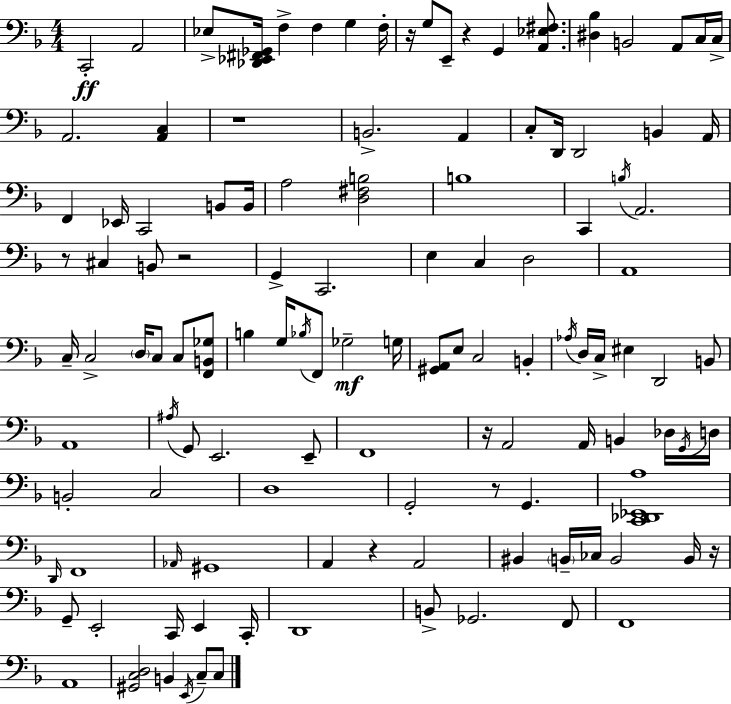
X:1
T:
M:4/4
L:1/8
K:F clef=bass
!ff!.C,,4 A,,4 | !accent!_E, [_D,,_E,,^F,,_G,,]/2 !accent!=F,2 =F,2 =G,2 .=F,/2 | z/2 G, !tenuto!E,, z2 G,,2 [A,,_E,^F,]3/2 | [^D,B,]2 =B,,4 A,, C,/2 !accent!C,/2 |
A,,6 [A,,C,]2 | z8 | !accent!=B,,6 A,,2 | .C, D,,/2 D,,4 =B,,2 A,,/2 |
F,,2 _E,,/2 C,,4 =B,, =B,,/2 | A,4 [D,^F,=B,]4 | =B,8 | C,,2 {/=B,/2} A,,6 |
z ^C,2 =B,, z4 | !accent!G,,2 C,,6 | E,2 C,2 D,4 | A,,8 |
!tenuto!C,/2 !accent!C,4 D,/2 C, C, [F,,=B,,_G,] | =B,2 G,/2 {/_B,/2} F,, !mf!!tenuto!_G,4 =G,/2 | [^G,,A,,] E, C,4 .=B,,2 | {/_A,/2} D,/2 !accent!C,/2 ^E,2 D,,4 =B,, |
A,,8 | {/^A,/2} G,, E,,6 !tenuto!E,, | F,,8 | z/2 A,,4 A,,/2 =B,,2 _D,/2 {/G,,/2} =D,/2 |
.=B,,4 C,4 | D,8 | .G,,4 z G,,3 | [C,,_D,,_E,,A,]8 |
{D,,/2} F,,8 | {_A,,/2} ^G,,8 | A,,2 z2 A,,4 | ^B,,2 !tenuto!=B,,/2 _C,/2 =B,,4 =B,,/2 z/2 |
!tenuto!G,, .E,,4 C,,/2 E,,2 .C,,/2 | D,,8 | !accent!=B,, _G,,6 F,, | F,,8 |
A,,8 | [^G,,C,D,]4 =B,,2 {/E,,/2} !tenuto!C, C, |]